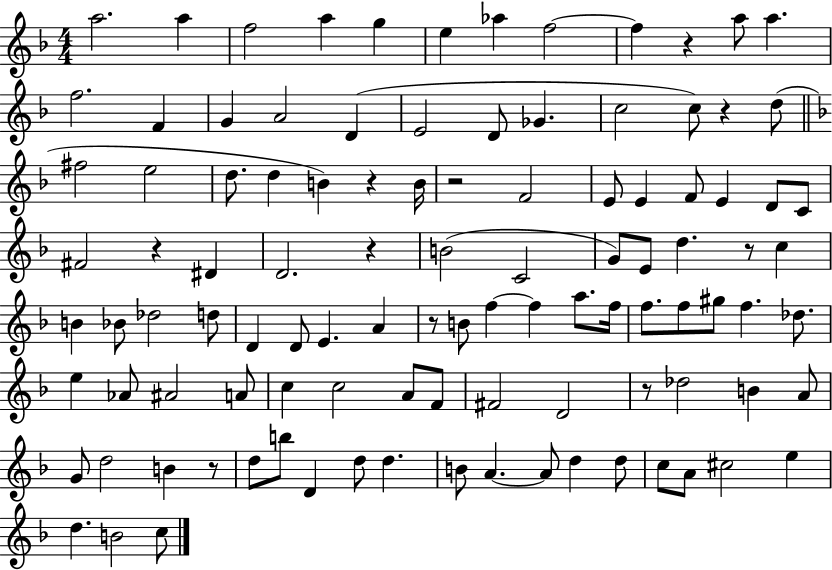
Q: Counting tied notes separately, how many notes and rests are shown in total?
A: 105